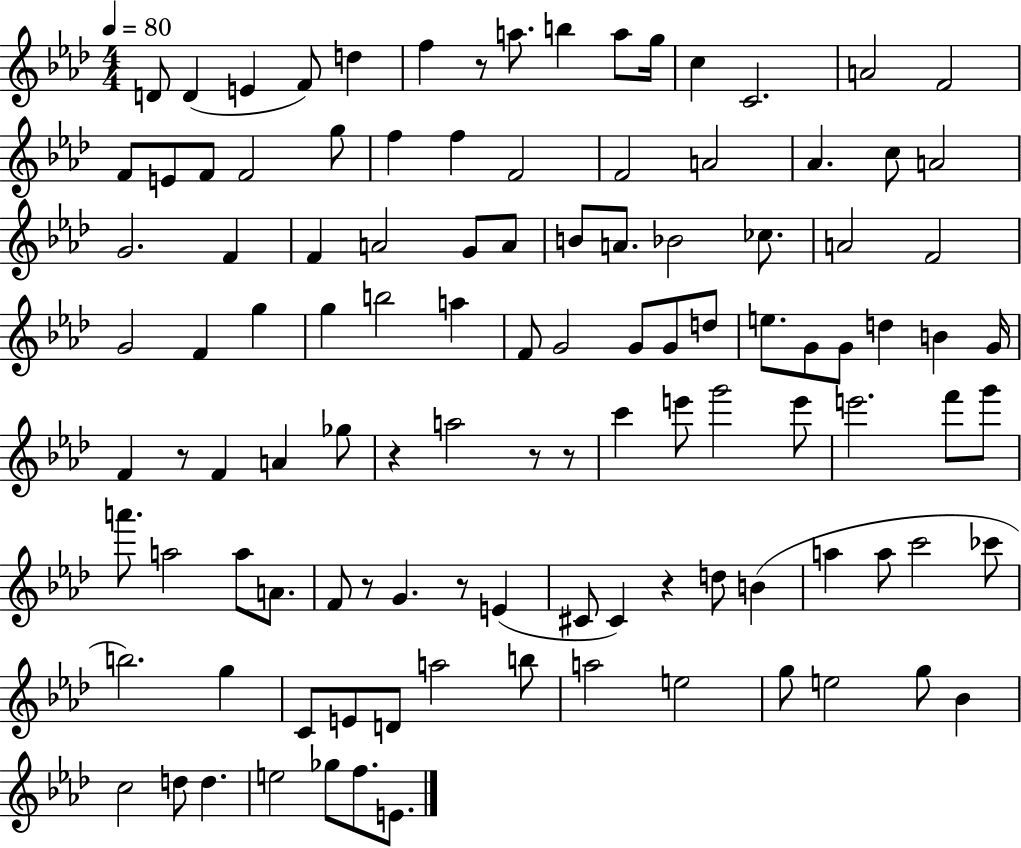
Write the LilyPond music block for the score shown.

{
  \clef treble
  \numericTimeSignature
  \time 4/4
  \key aes \major
  \tempo 4 = 80
  d'8 d'4( e'4 f'8) d''4 | f''4 r8 a''8. b''4 a''8 g''16 | c''4 c'2. | a'2 f'2 | \break f'8 e'8 f'8 f'2 g''8 | f''4 f''4 f'2 | f'2 a'2 | aes'4. c''8 a'2 | \break g'2. f'4 | f'4 a'2 g'8 a'8 | b'8 a'8. bes'2 ces''8. | a'2 f'2 | \break g'2 f'4 g''4 | g''4 b''2 a''4 | f'8 g'2 g'8 g'8 d''8 | e''8. g'8 g'8 d''4 b'4 g'16 | \break f'4 r8 f'4 a'4 ges''8 | r4 a''2 r8 r8 | c'''4 e'''8 g'''2 e'''8 | e'''2. f'''8 g'''8 | \break a'''8. a''2 a''8 a'8. | f'8 r8 g'4. r8 e'4( | cis'8 cis'4) r4 d''8 b'4( | a''4 a''8 c'''2 ces'''8 | \break b''2.) g''4 | c'8 e'8 d'8 a''2 b''8 | a''2 e''2 | g''8 e''2 g''8 bes'4 | \break c''2 d''8 d''4. | e''2 ges''8 f''8. e'8. | \bar "|."
}